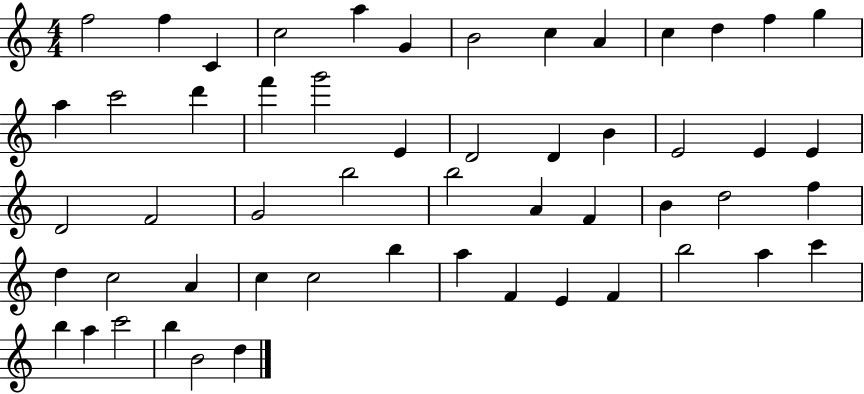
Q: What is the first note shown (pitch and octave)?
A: F5